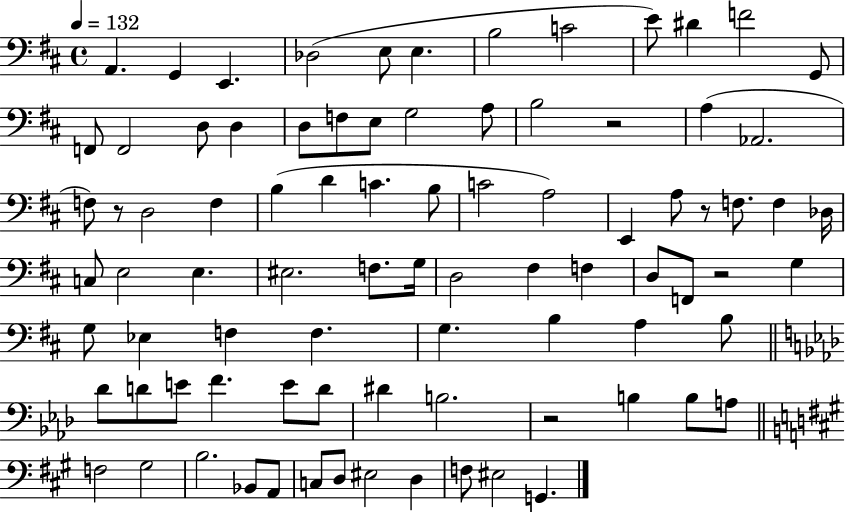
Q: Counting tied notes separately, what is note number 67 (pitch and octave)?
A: B3